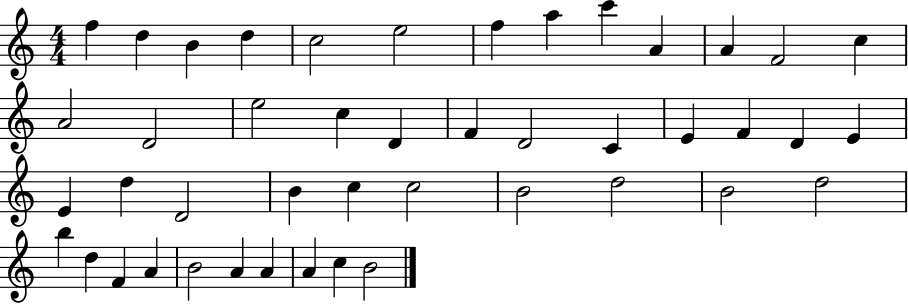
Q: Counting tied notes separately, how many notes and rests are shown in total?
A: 45